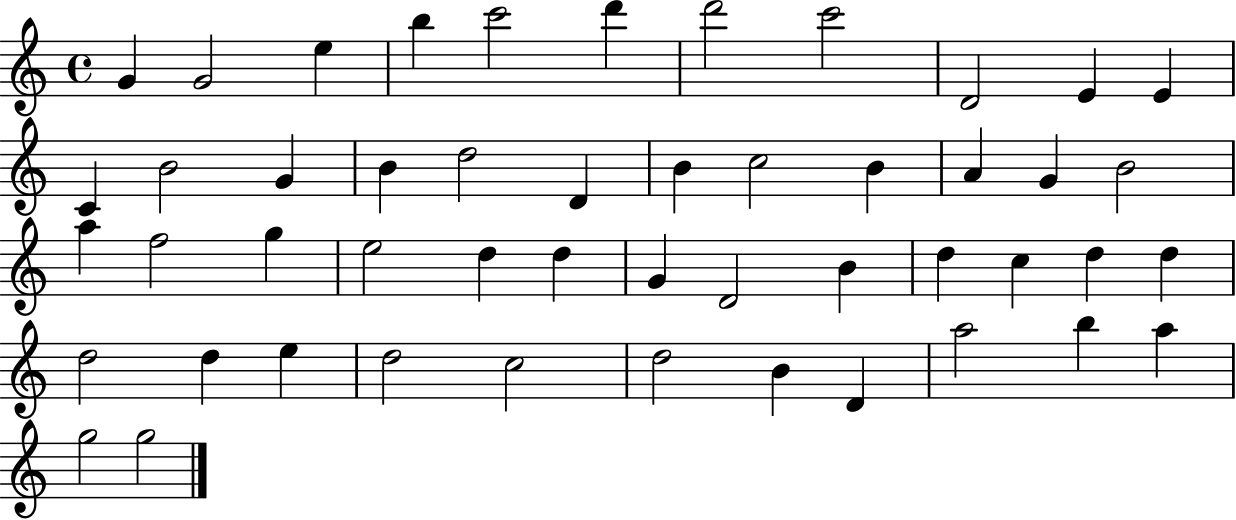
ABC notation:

X:1
T:
M:C
L:1/8
K:C
G2 G4 e2 | b2 c'4 d'2 | d'4 c'4 | D4 E2 E2 |
C2 B4 G2 | B2 d4 D2 | B2 c4 B2 | A2 G2 B4 |
a2 f4 g2 | e4 d2 d2 | G2 D4 B2 | d2 c2 d2 d2 |
d4 d2 e2 | d4 c4 | d4 B2 D2 | a4 b2 a2 |
g4 g4 |]